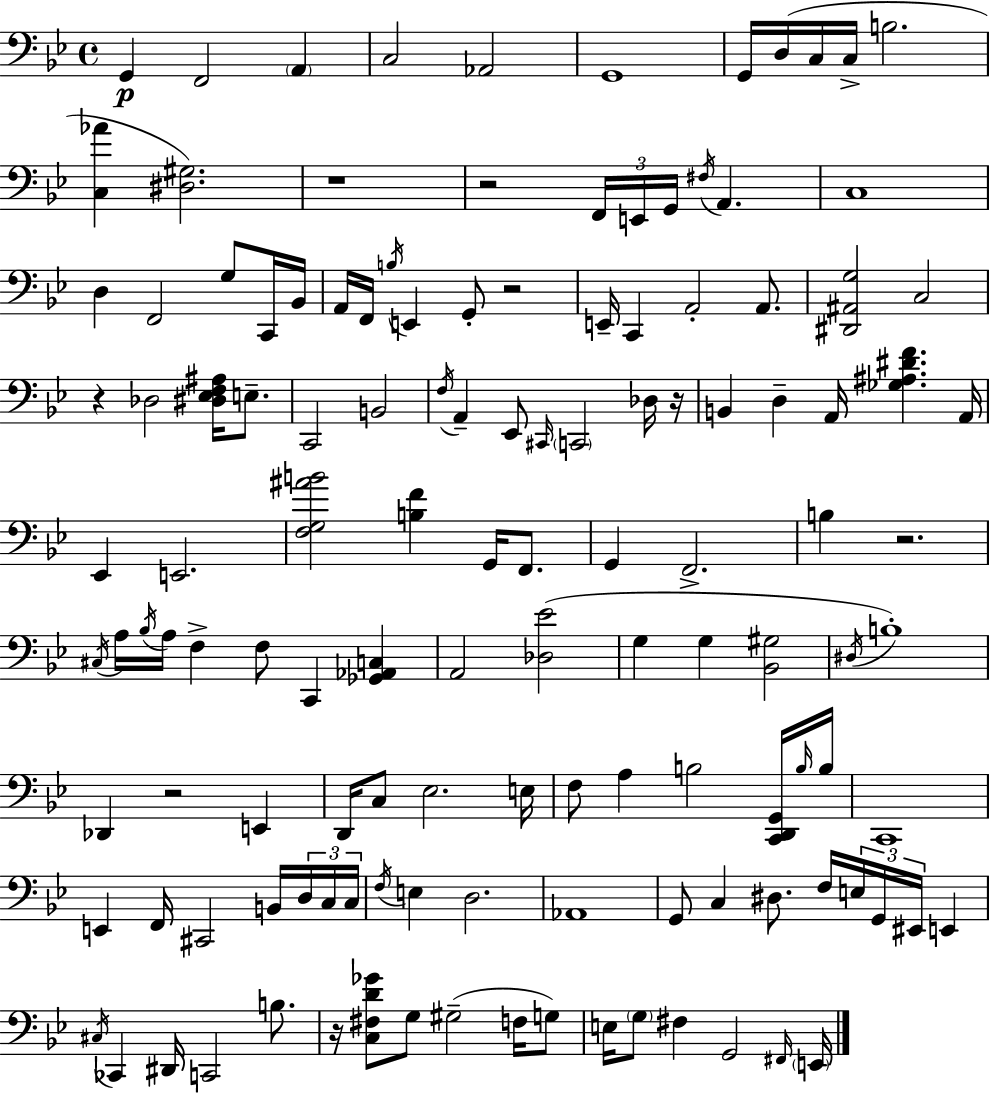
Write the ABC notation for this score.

X:1
T:
M:C
L:1/8
K:Bb clef=bass
!p!G,,2 F,,4 A,,2 | C,4 _A,,4 | G,,8 | G,,/2 (D,/2 C,/2 !accent!C,/2 =B,6 |
[C,_A]2 [^D,^G,]6) | z8 | z4 (3F,,/2 =E,,/2 G,,/2 {/^F,/2} A,,3 | C,8 |
D,2 F,,4 G, C,,/2 B,,/2 | A,,/2 F,,/2 {/=B,/2} =E,,2 .G,, z4 | !tenuto!=E,,/2 C,,2 .A,,4 A,,3/2 | [^D,,^A,,G,]4 C,4 |
z2 _D,4 [^D,E,F,^A,]/2 !tenuto!=E,3/2 | C,,4 =B,,4 | {/F,/2} !tenuto!A,,2 E,, {^C,,/2} =C,,4 _D,/2 z/2 | =B,,2 !tenuto!D,2 A,,/2 [_G,^A,^DF]3 =A,,/2 |
E,,2 =E,,6 | [F,G,^A=B]4 [=B,F]2 G,,/2 F,,3/2 | G,,2 !accent!F,,6 | =B,2 z6 |
{/^C,/2} A,/2 {/B,/2} A,/2 !accent!F,2 F, =C,,2 [_G,,_A,,=C,]2 | A,,4 ([_D,E]4 | G,2 G,2 [B,,^G,]4 | {/^D,/2} .=B,8) |
_D,,2 z4 =E,,2 | D,,/2 C, E,6 =E,/2 | F, A,2 =B,4 [C,,D,,G,,]/2 {=B,/2} =B,/2 | C,,8 |
=E,,2 F,,/2 ^C,,4 =B,,/2 (3D,/2 =C,/2 =C,/2 | {/F,/2} =E,2 D,6 | _A,,8 | G,, C,2 ^D,3/2 F,/2 (3=E,/2 G,,/2 ^E,,/2 =E,,2 |
{/^C,/2} _C,,2 ^D,,/2 =C,,4 =B,3/2 | z/2 [C,^F,D_G] =G, (!tenuto!^G,4 =F,/2 =G,) | =E,/2 G, ^F,2 G,,4 {^F,,/2} =E,,/2 |]